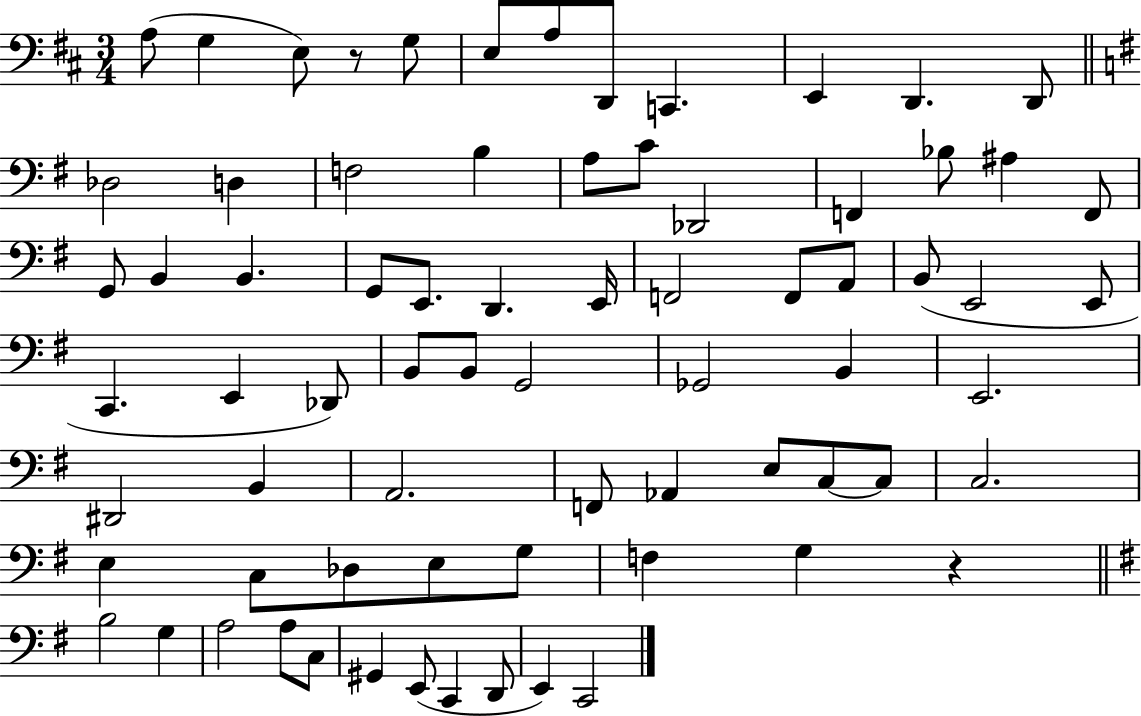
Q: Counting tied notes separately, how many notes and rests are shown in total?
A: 73